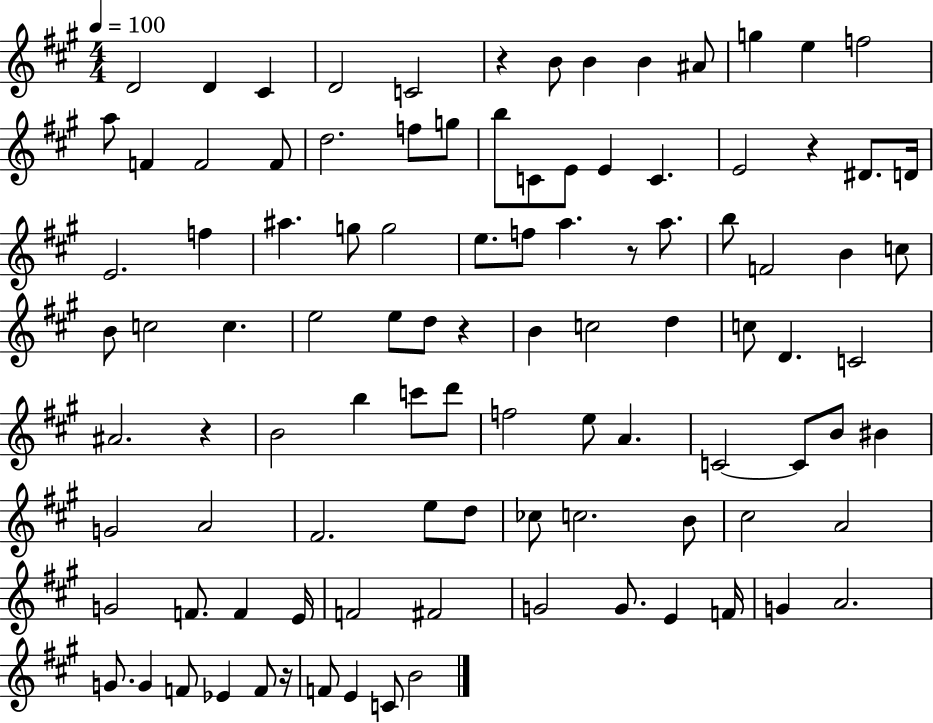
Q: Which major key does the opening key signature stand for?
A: A major